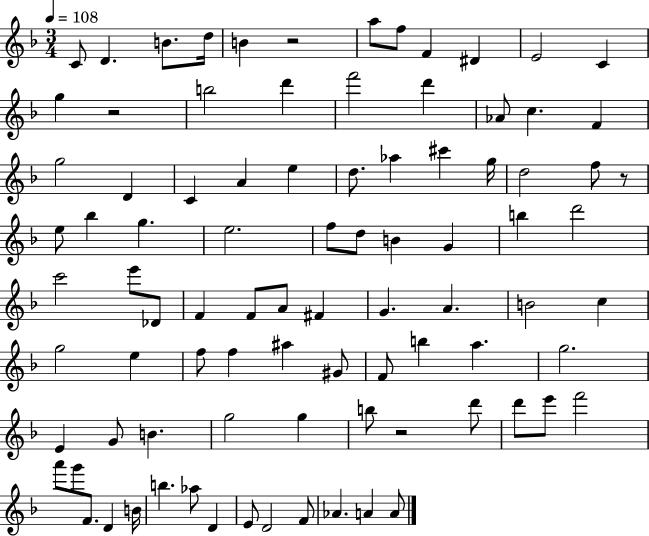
X:1
T:
M:3/4
L:1/8
Q:1/4=108
K:F
C D3 =B3/2 d/2 | =B2 z4 | a f F2 ^D2 | E4 C2 |
g2 z4 | =b4 d'2 | f'4 d'2 | _A c3 F2 |
g4 D2 | C2 A2 e2 | d3/2 _a2 ^c'2 g/2 | d4 f z |
e b2 g3 | e6 | f d =B2 G2 | =b2 d'4 |
c'4 e' _D | F2 F A ^F2 | G3 A3 | =B4 c2 |
g4 e2 | f f2 ^a2 ^G | F =b2 a3 | g6 |
E2 G =B3 | g4 g2 | =b z4 d' | d' e' f'4 |
a' g' F3/2 D2 =B/2 | =b3 _a D2 | E D4 F | _A3 =A2 =A |]